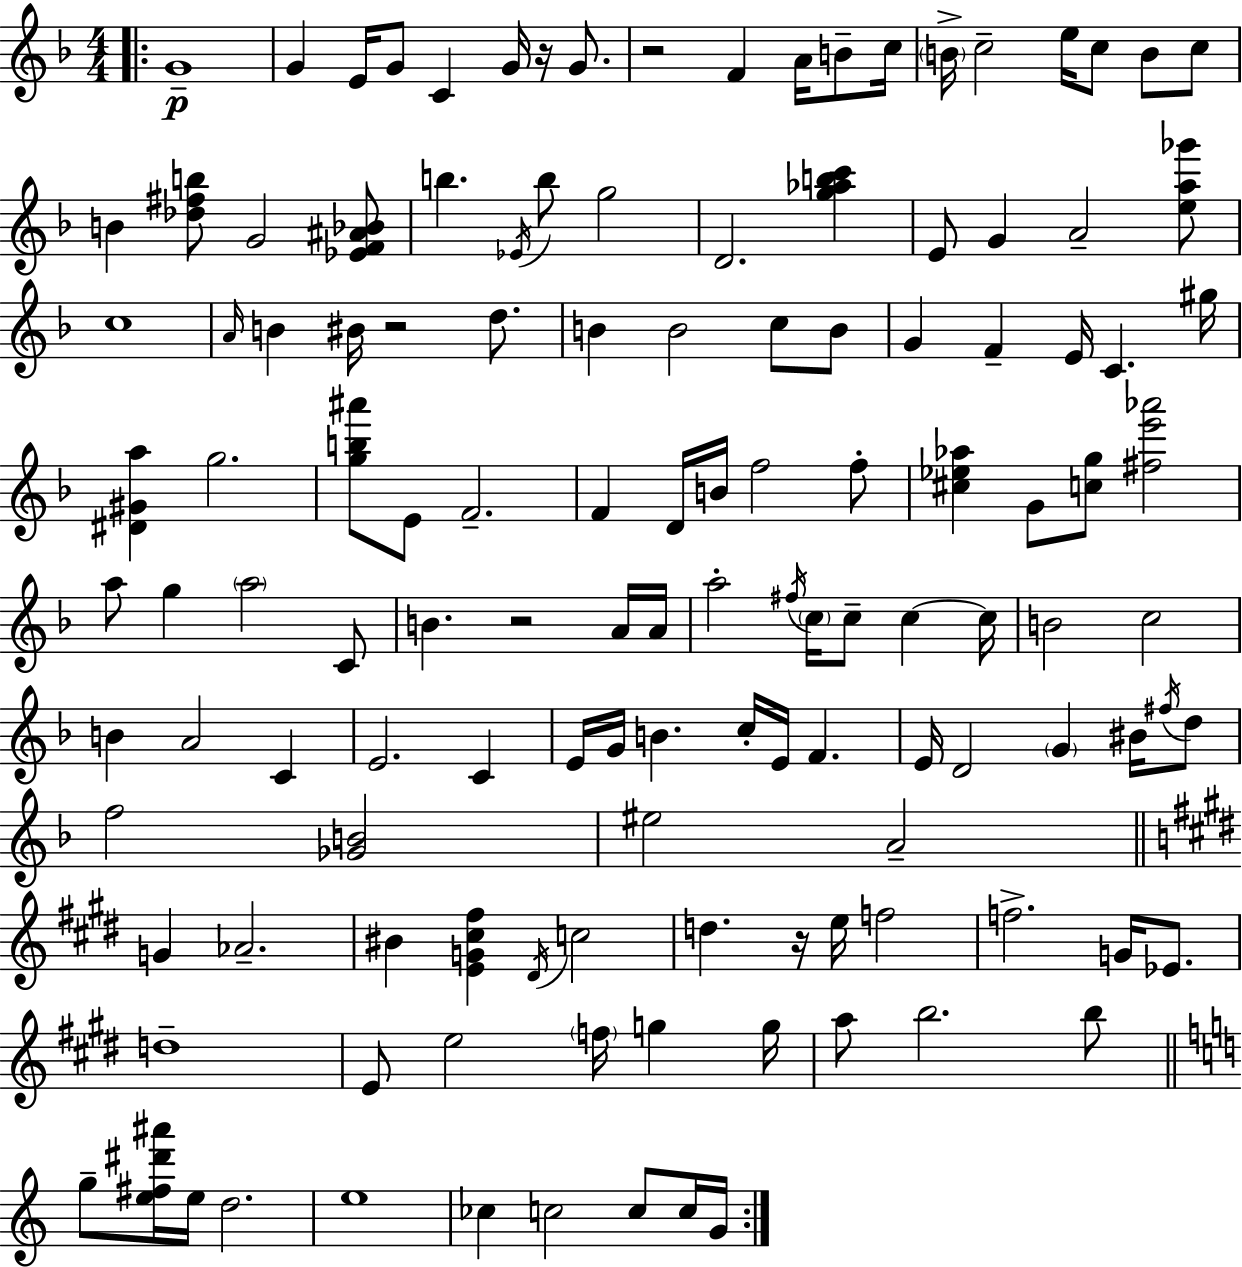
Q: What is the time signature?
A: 4/4